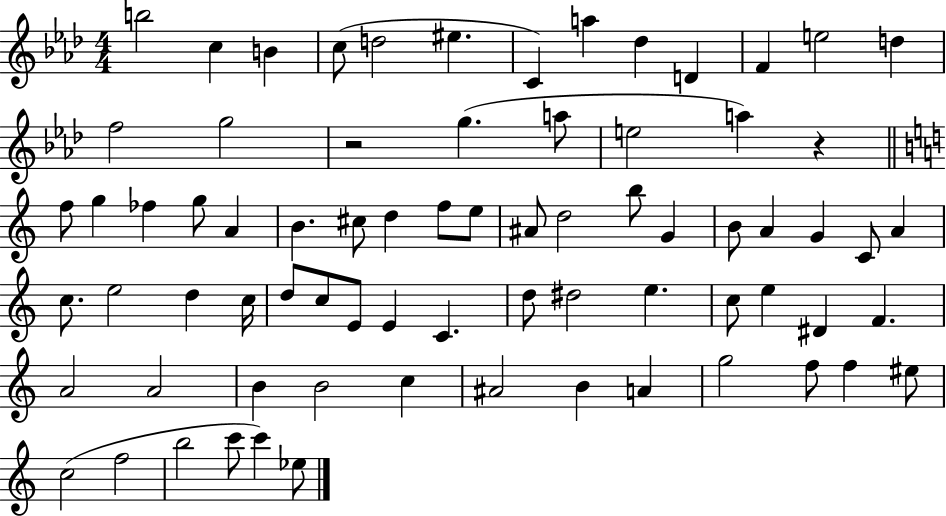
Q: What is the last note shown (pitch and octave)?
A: Eb5